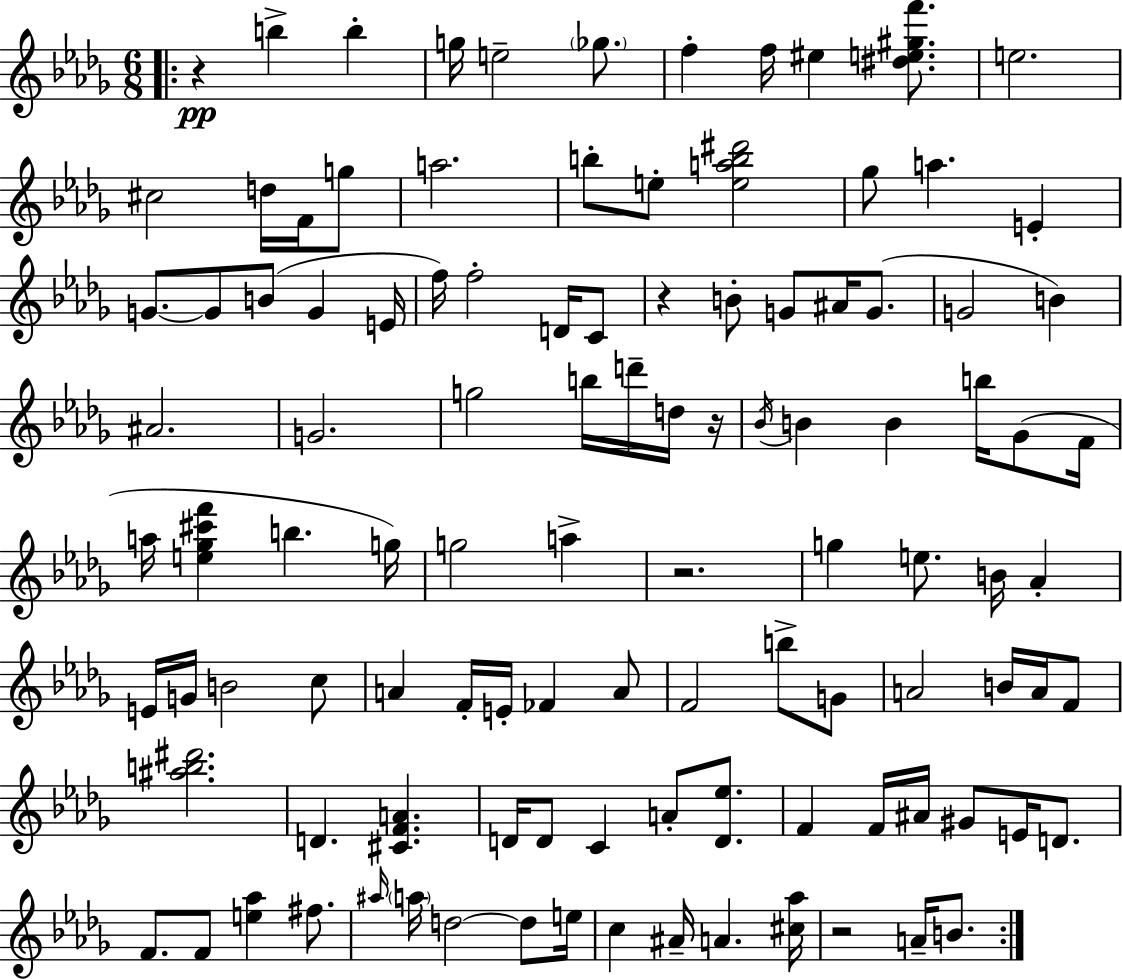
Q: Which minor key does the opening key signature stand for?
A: Bb minor